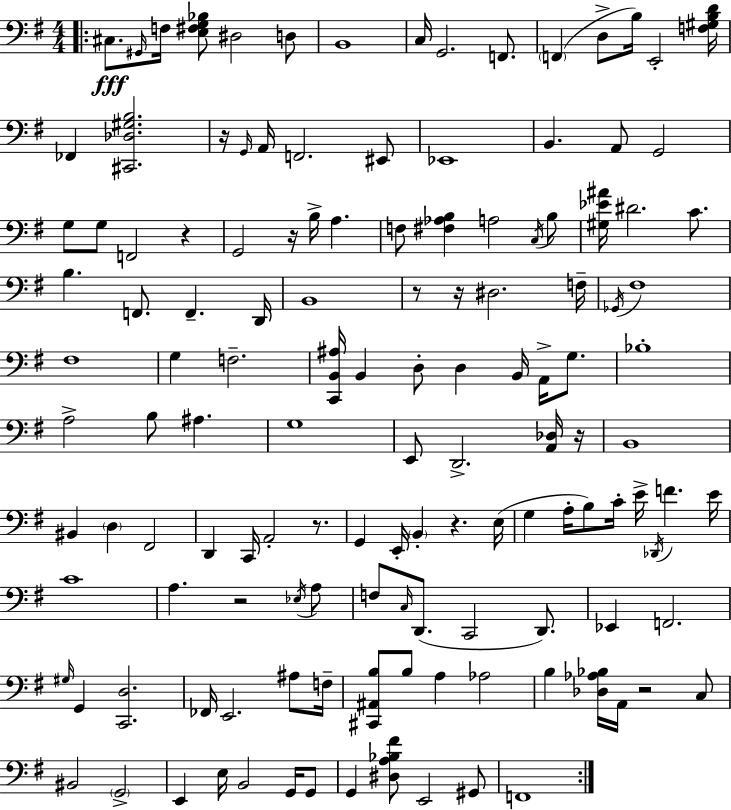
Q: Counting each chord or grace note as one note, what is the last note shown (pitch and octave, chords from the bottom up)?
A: F2